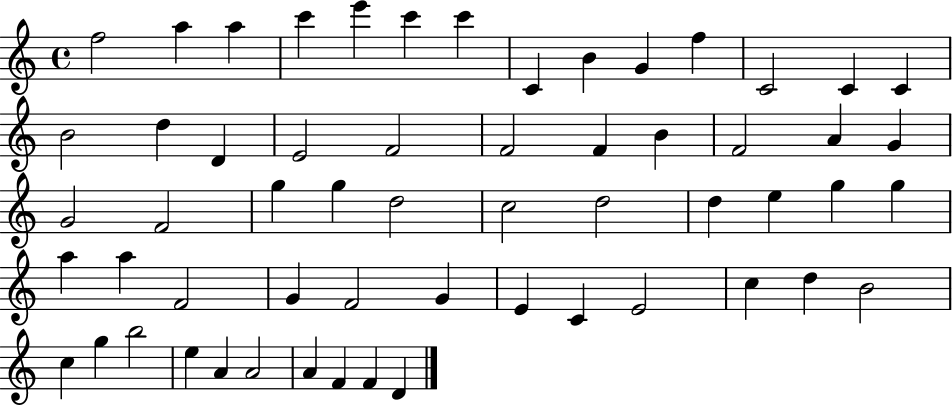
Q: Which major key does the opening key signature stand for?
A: C major